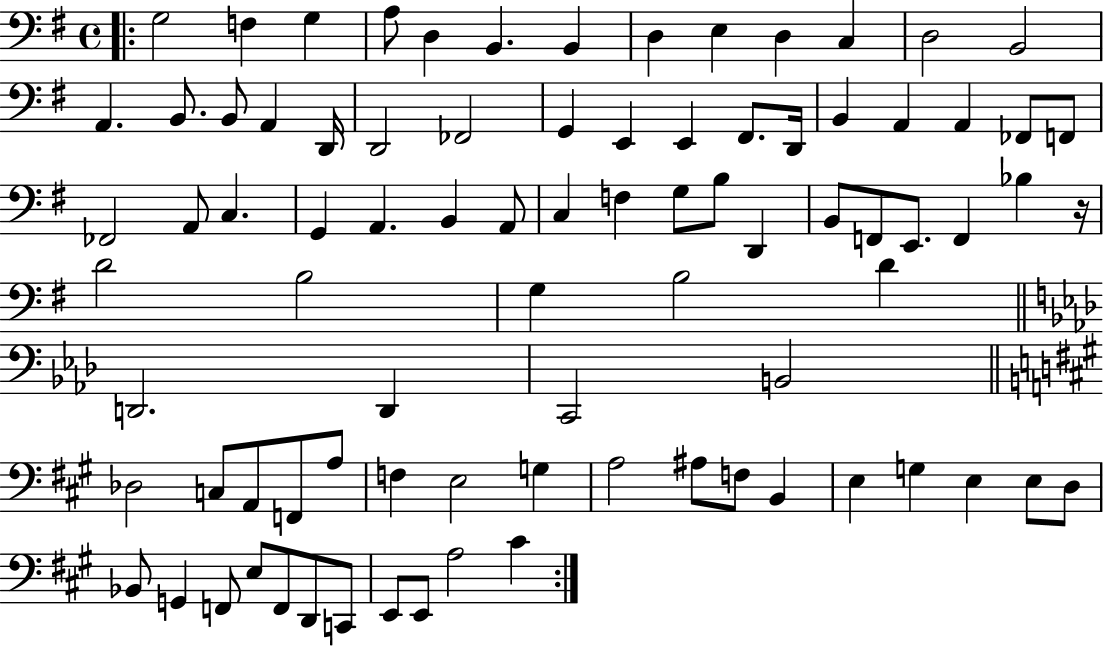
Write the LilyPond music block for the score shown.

{
  \clef bass
  \time 4/4
  \defaultTimeSignature
  \key g \major
  \repeat volta 2 { \bar ".|:" g2 f4 g4 | a8 d4 b,4. b,4 | d4 e4 d4 c4 | d2 b,2 | \break a,4. b,8. b,8 a,4 d,16 | d,2 fes,2 | g,4 e,4 e,4 fis,8. d,16 | b,4 a,4 a,4 fes,8 f,8 | \break fes,2 a,8 c4. | g,4 a,4. b,4 a,8 | c4 f4 g8 b8 d,4 | b,8 f,8 e,8. f,4 bes4 r16 | \break d'2 b2 | g4 b2 d'4 | \bar "||" \break \key aes \major d,2. d,4 | c,2 b,2 | \bar "||" \break \key a \major des2 c8 a,8 f,8 a8 | f4 e2 g4 | a2 ais8 f8 b,4 | e4 g4 e4 e8 d8 | \break bes,8 g,4 f,8 e8 f,8 d,8 c,8 | e,8 e,8 a2 cis'4 | }
}